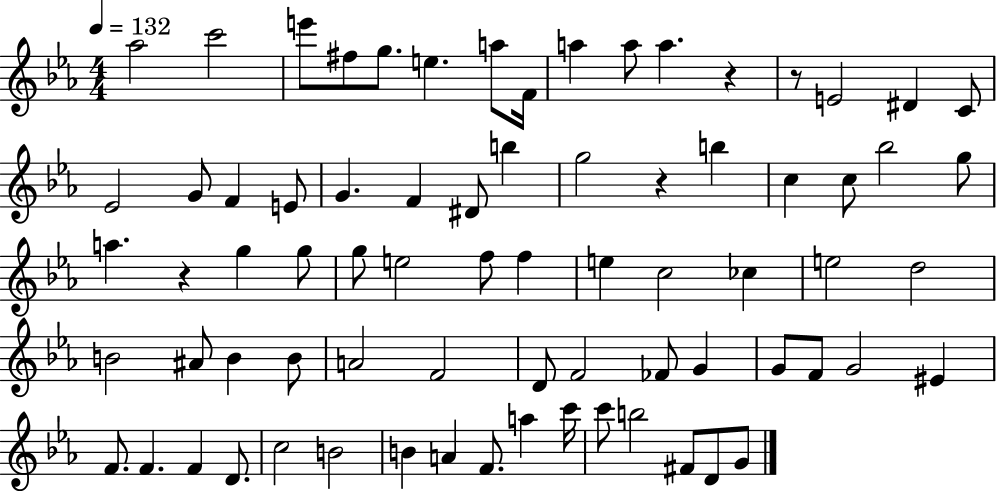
Ab5/h C6/h E6/e F#5/e G5/e. E5/q. A5/e F4/s A5/q A5/e A5/q. R/q R/e E4/h D#4/q C4/e Eb4/h G4/e F4/q E4/e G4/q. F4/q D#4/e B5/q G5/h R/q B5/q C5/q C5/e Bb5/h G5/e A5/q. R/q G5/q G5/e G5/e E5/h F5/e F5/q E5/q C5/h Cb5/q E5/h D5/h B4/h A#4/e B4/q B4/e A4/h F4/h D4/e F4/h Fb4/e G4/q G4/e F4/e G4/h E#4/q F4/e. F4/q. F4/q D4/e. C5/h B4/h B4/q A4/q F4/e. A5/q C6/s C6/e B5/h F#4/e D4/e G4/e